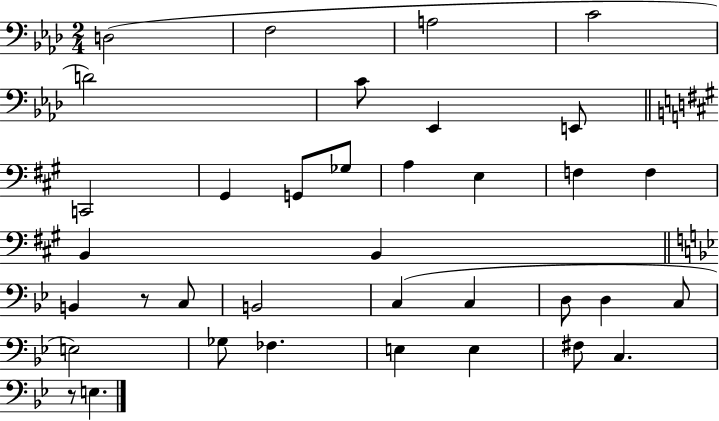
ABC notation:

X:1
T:
M:2/4
L:1/8
K:Ab clef=bass
(=D,4 | F,4 | =A,4 | C4 |
=D4) | C E,,2 =E,, ||
K:A clef=bass
=C,,4 | G,,2 =G,, _G, | A,2 E,2 | =F,2 =F,2 |
B,,2 B,,2 ||
K:Bb clef=bass
=B,,2 z C, | =B,,4 | (C,2 C,2 | D, D,2 C, |
=E,4) | _G, _F,3 | =E,2 =E,2 | ^F, C,3 |
z =E,3 |]